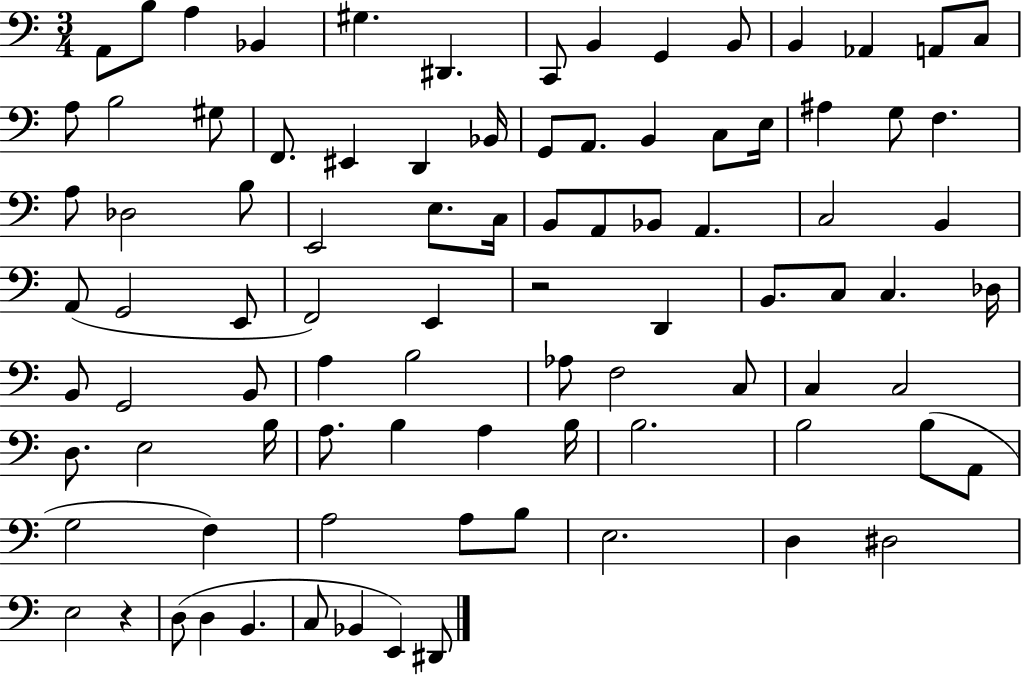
A2/e B3/e A3/q Bb2/q G#3/q. D#2/q. C2/e B2/q G2/q B2/e B2/q Ab2/q A2/e C3/e A3/e B3/h G#3/e F2/e. E#2/q D2/q Bb2/s G2/e A2/e. B2/q C3/e E3/s A#3/q G3/e F3/q. A3/e Db3/h B3/e E2/h E3/e. C3/s B2/e A2/e Bb2/e A2/q. C3/h B2/q A2/e G2/h E2/e F2/h E2/q R/h D2/q B2/e. C3/e C3/q. Db3/s B2/e G2/h B2/e A3/q B3/h Ab3/e F3/h C3/e C3/q C3/h D3/e. E3/h B3/s A3/e. B3/q A3/q B3/s B3/h. B3/h B3/e A2/e G3/h F3/q A3/h A3/e B3/e E3/h. D3/q D#3/h E3/h R/q D3/e D3/q B2/q. C3/e Bb2/q E2/q D#2/e